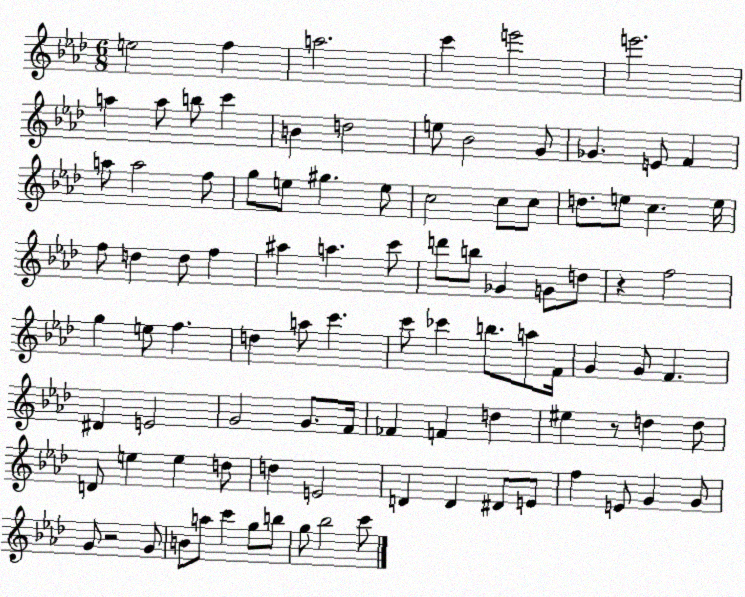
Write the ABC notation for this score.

X:1
T:
M:6/8
L:1/8
K:Ab
=e4 f2 | =a6 | c'2 =e'4 | =e'6 |
=a2 =a =b c'2 | =B2 =d4 | =e B4 G | _G3 =E F2 |
=a =a4 f | g =e ^g3 =e | c4 c c | =d3/2 =e c3 =e/2 |
f =d2 =d f2 | ^a2 =a3 c' | =d' =b _G2 =G =d | z2 f4 |
g2 =e f3 | =d2 =a c'3 | c' _c'2 =b3/2 =a F/2 | G2 G F3 |
^D2 =E4 | G4 G3/2 F/2 | _F2 =F2 =d2 | ^e2 z =d2 =d |
=D =e2 =e2 =d | =d2 =E4 | =D2 =D2 ^D =E | f2 =E G2 G |
G z4 G | =B =a c'2 g =b | g b4 c' |]